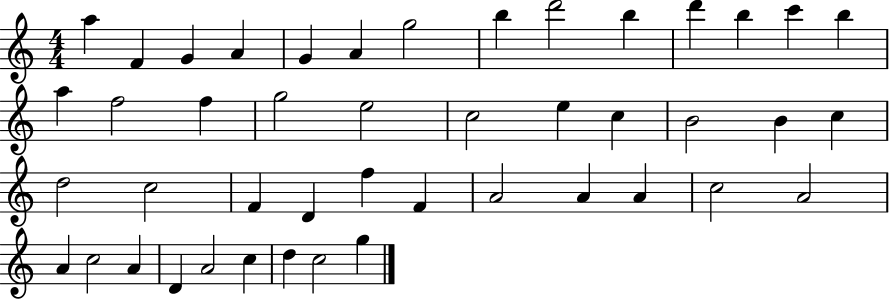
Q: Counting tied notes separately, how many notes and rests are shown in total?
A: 45